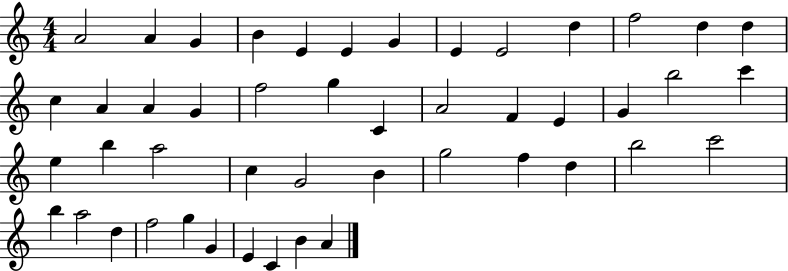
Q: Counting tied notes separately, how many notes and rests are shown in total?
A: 47